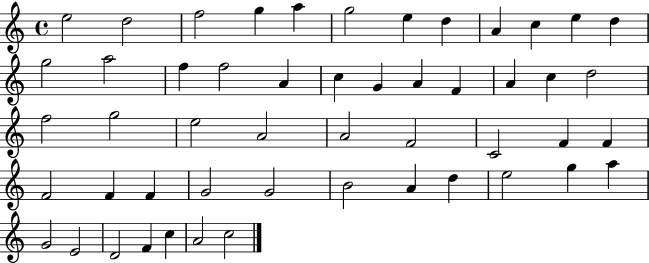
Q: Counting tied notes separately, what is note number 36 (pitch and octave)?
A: F4